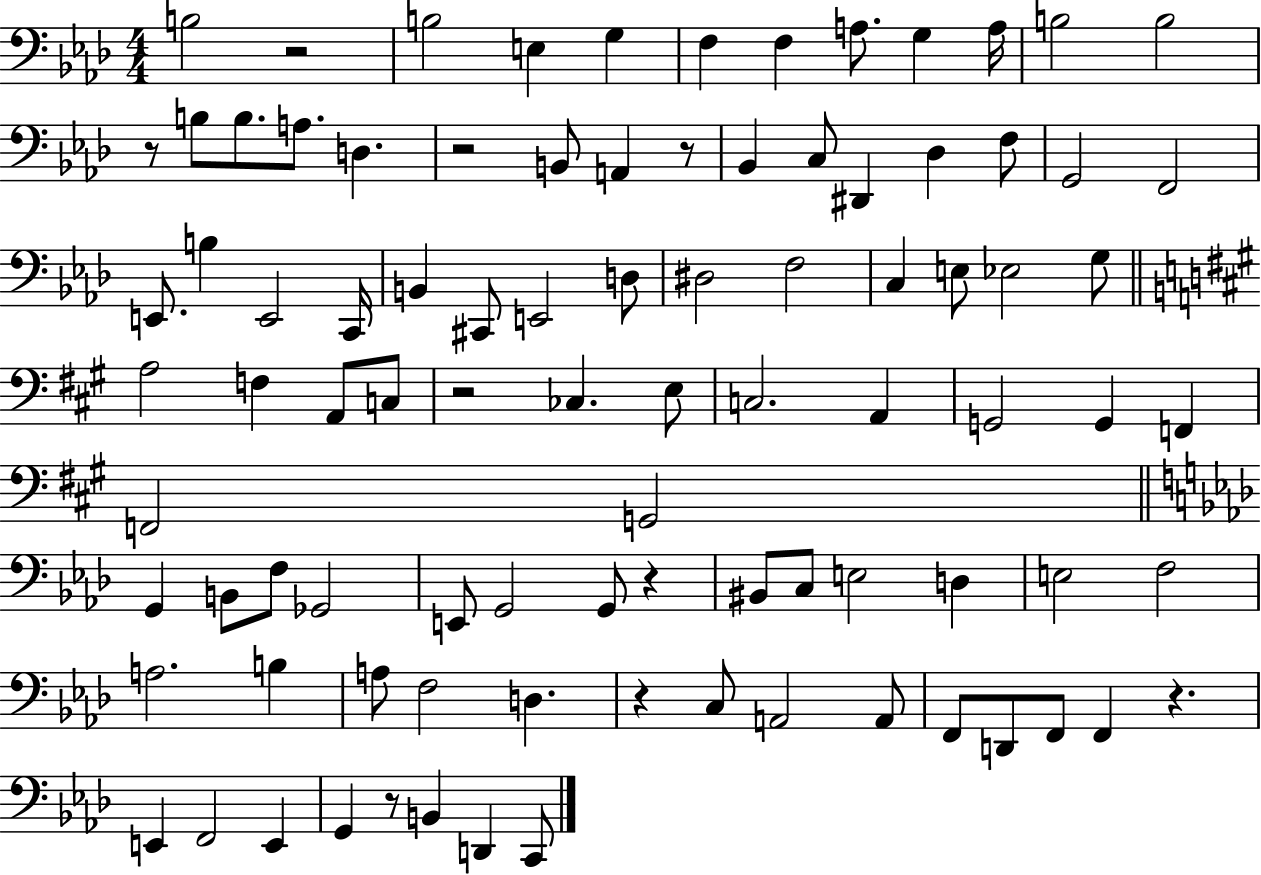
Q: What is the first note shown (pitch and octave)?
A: B3